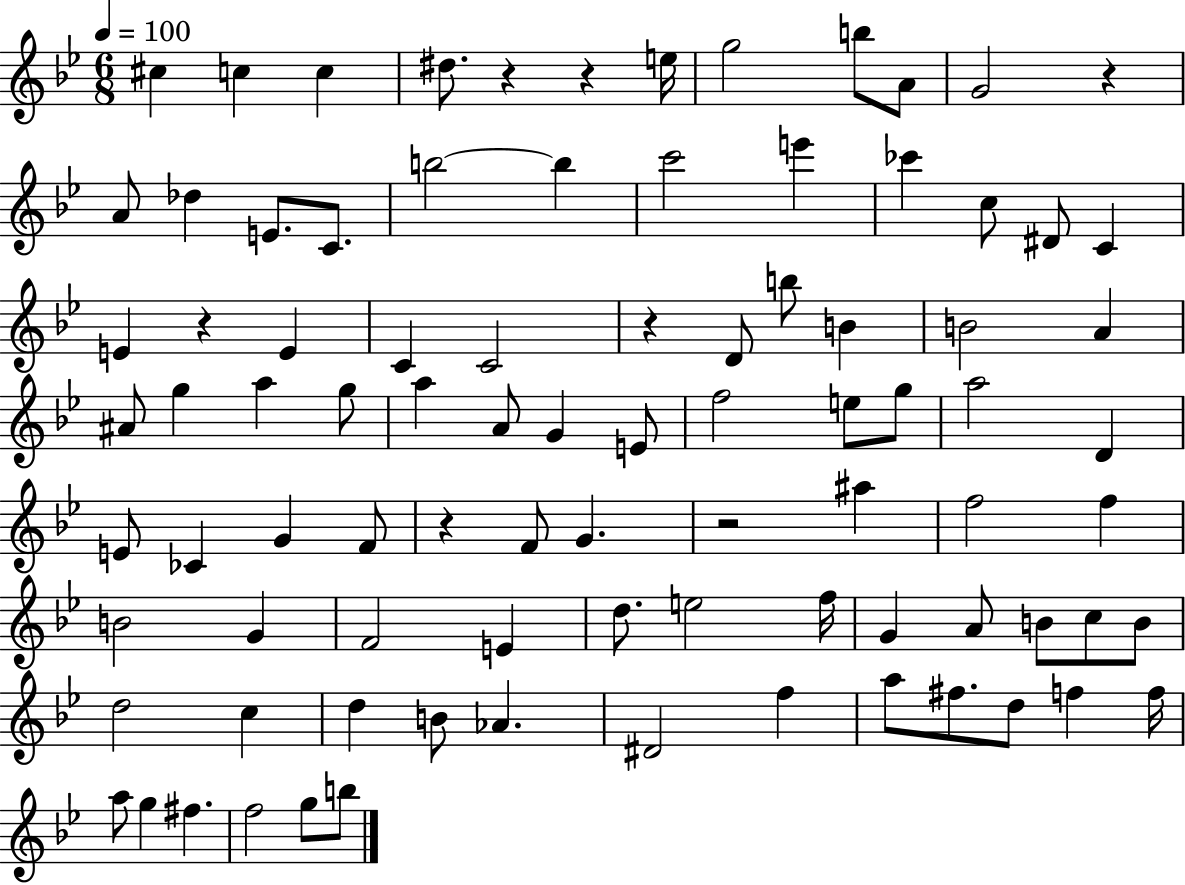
X:1
T:
M:6/8
L:1/8
Q:1/4=100
K:Bb
^c2 =c2 =c2 | ^d3/2 z2 z2 =e/2 | g4 =b A | G4 z2 |
A _d2 =E3/2 C3/2 | =b4- =b2 | c'4 =e'2 | _c'2 =c ^D =C2 |
=E2 z2 =E2 | C2 C4 | z2 D =b =B2 | =B4 A2 |
^A g2 =a2 g | a2 A G2 =E | f4 =e g | a4 D2 |
=E _C2 G2 F | z2 F G3 | z4 ^a2 | f4 f2 |
=B4 G2 | F4 =E2 | d3/2 =e4 f/2 | G2 A =B c =B |
d4 c2 | d2 =B _A3 | ^D4 f2 | a ^f3/2 d =f2 =f/2 |
a g2 ^f3 | f4 g =b |]